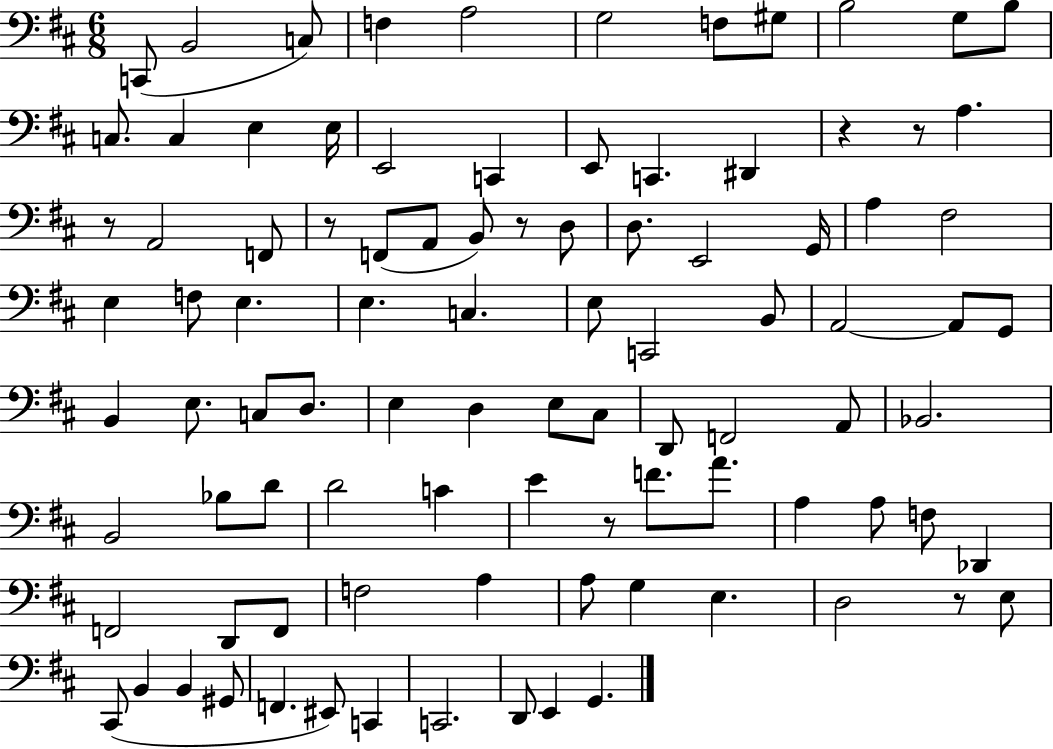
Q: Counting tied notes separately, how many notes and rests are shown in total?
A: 95